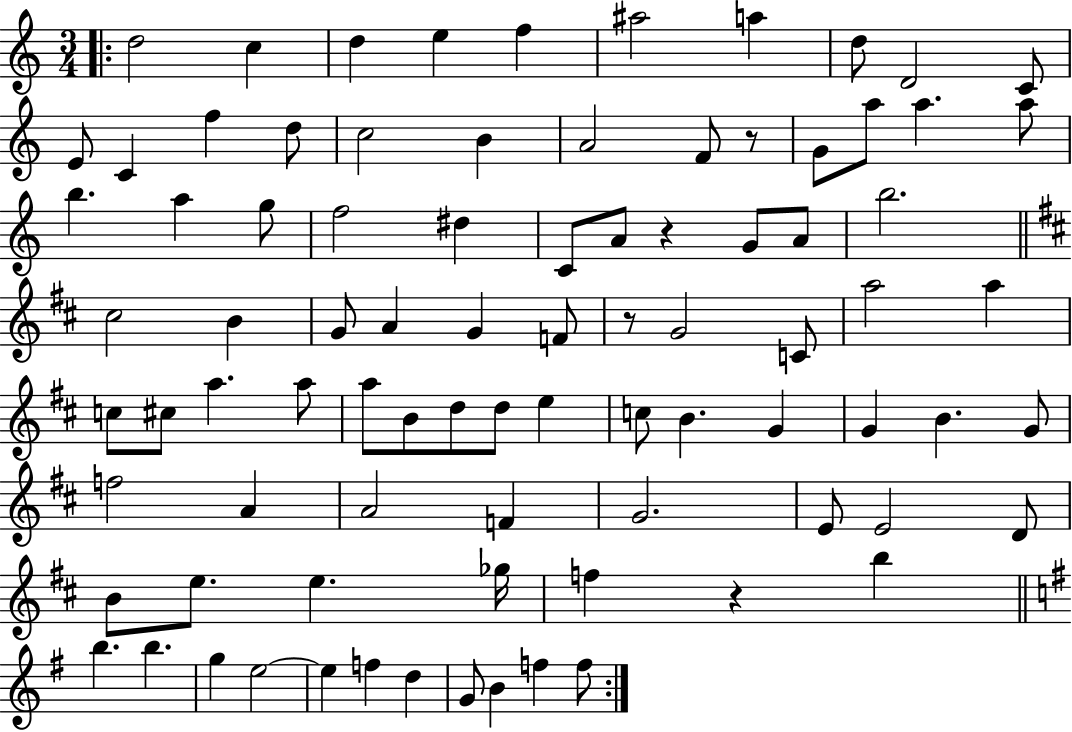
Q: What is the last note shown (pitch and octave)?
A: F5